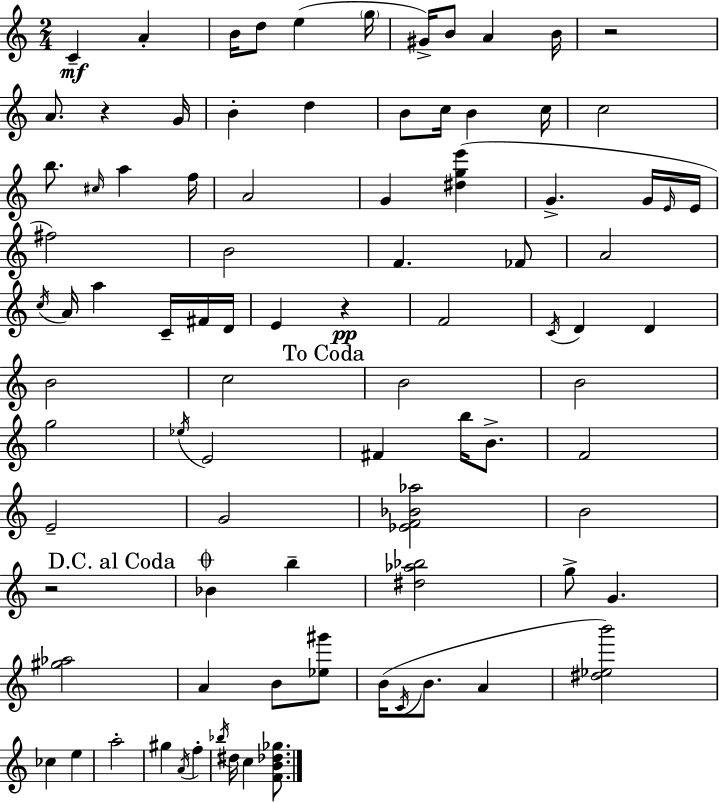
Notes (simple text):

C4/q A4/q B4/s D5/e E5/q G5/s G#4/s B4/e A4/q B4/s R/h A4/e. R/q G4/s B4/q D5/q B4/e C5/s B4/q C5/s C5/h B5/e. {C#5/s} A5/q F5/s A4/h G4/q [D#5,G5,E6]/q G4/q. G4/s {E4/s} E4/s F#5/h B4/h F4/q. Fb4/e A4/h {C5/s} A4/s A5/q C4/s F#4/s D4/s E4/q R/q F4/h {C4/s} D4/q D4/q B4/h C5/h B4/h B4/h G5/h {Eb5/s} E4/h F#4/q B5/s B4/e. F4/h E4/h G4/h [Eb4,F4,Bb4,Ab5]/h B4/h R/h Bb4/q B5/q [D#5,Ab5,Bb5]/h G5/e G4/q. [G#5,Ab5]/h A4/q B4/e [Eb5,G#6]/e B4/s {C4/s} B4/e. A4/q [D#5,Eb5,B6]/h Cb5/q E5/q A5/h G#5/q {A4/s} F5/q {Bb5/s} D#5/s C5/q [F4,B4,Db5,Gb5]/e.